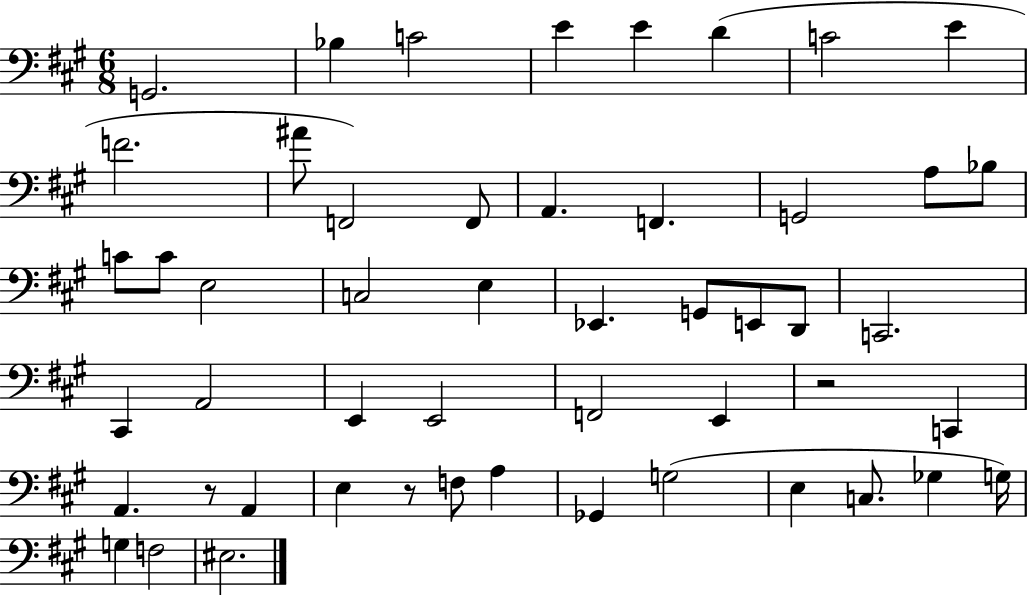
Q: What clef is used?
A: bass